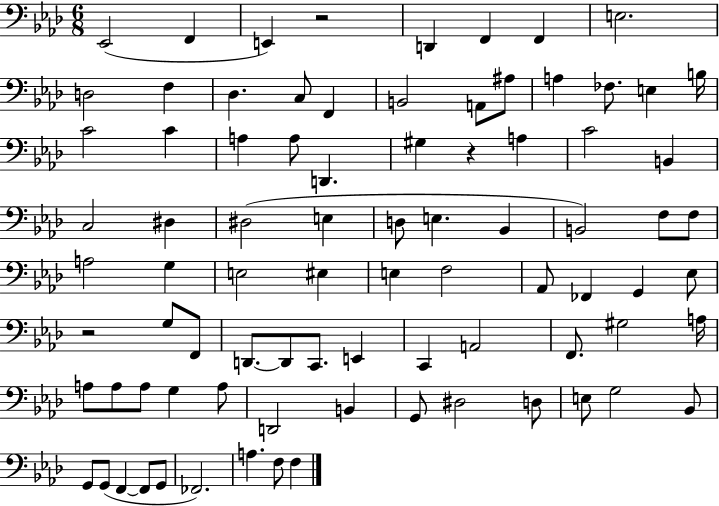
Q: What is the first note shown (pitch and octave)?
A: Eb2